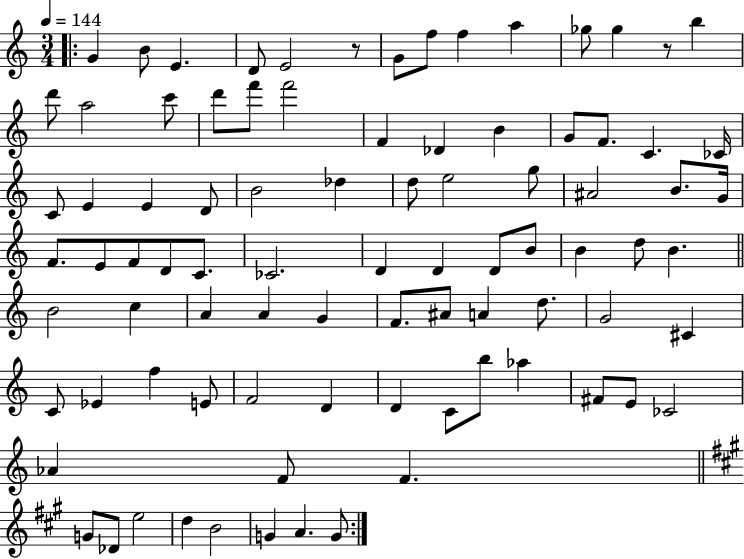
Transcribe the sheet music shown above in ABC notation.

X:1
T:
M:3/4
L:1/8
Q:1/4=144
K:C
|: G2 B E3 | D E4 z | G f f2 a2 | _g _g2 z b2 |
d' a4 c' | d' f' f'4 | F2 _D2 B2 | G F3/2 C3 _C/2 |
C E2 E2 D | B4 _d2 | d e4 g | ^A4 B3/2 G/2 |
F3/2 E F D C3/2 | _C6 | D2 D2 D B | B2 d B3 ||
K:Am
B4 c2 | A2 A2 G2 | F3/2 ^A =A2 d3/2 | G4 ^C2 |
C _E2 f2 =E | F4 D2 | D2 C b _a2 | ^F E _C4 |
_A2 F F3 ||
K:A
=G _D e4 | d2 B4 | =G2 A3 =G :|